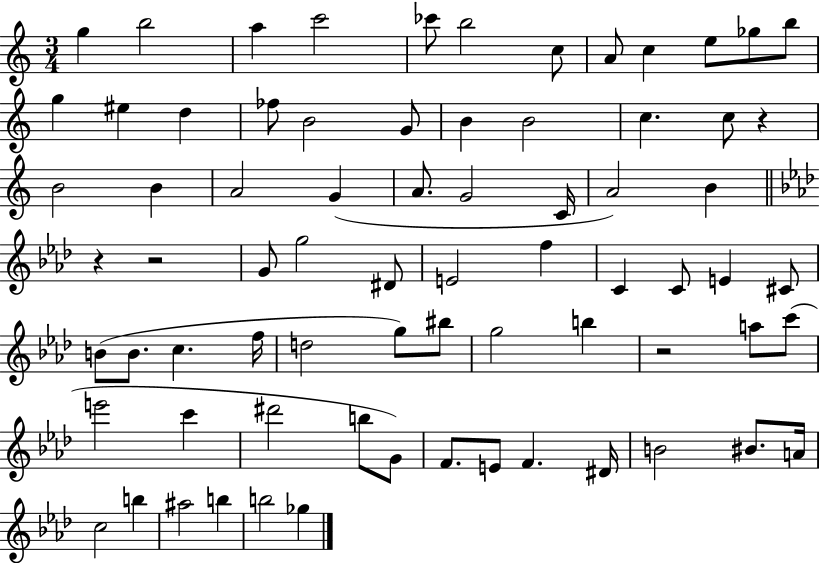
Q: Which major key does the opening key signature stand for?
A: C major